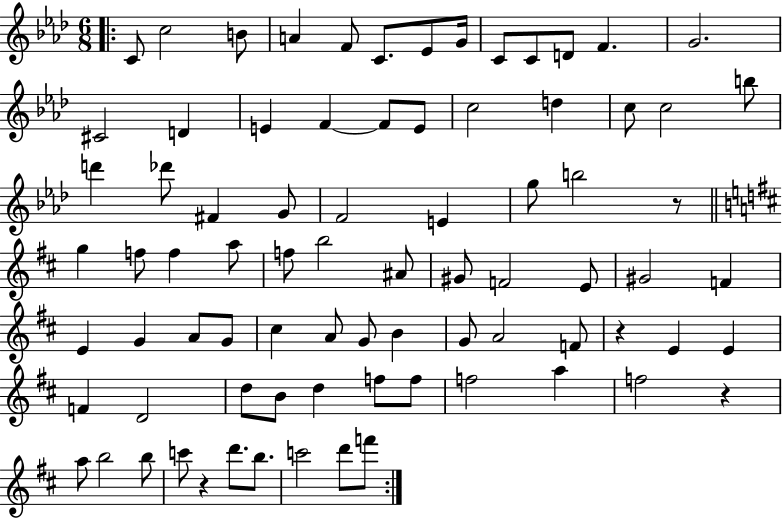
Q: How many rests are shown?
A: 4